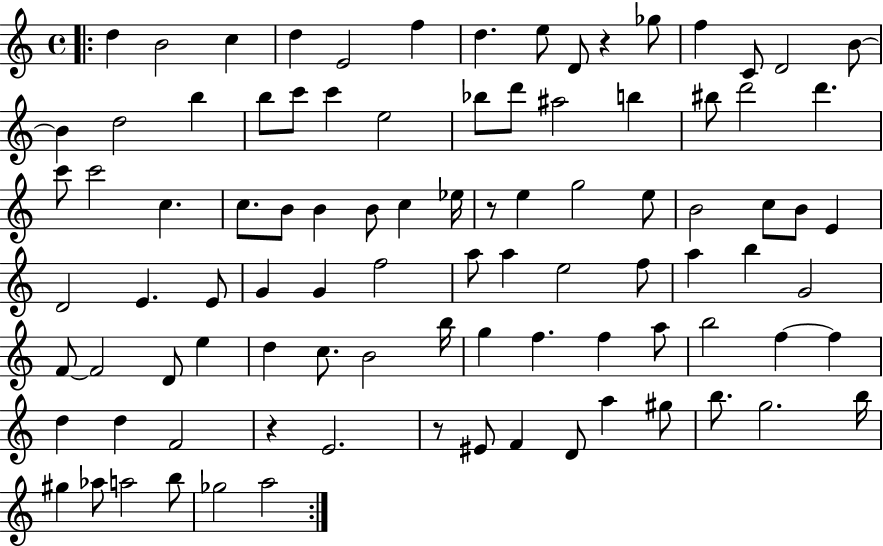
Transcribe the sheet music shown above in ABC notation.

X:1
T:
M:C
L:1/8
K:C
|: d2 B4 c2 | d2 E4 f2 | d3 e D z2 _g | f2 C D4 B- |
B2 d4 b2 | b c' c'2 e4 | _b d' ^a4 =b2 | ^b d'4 d'3 |
c' c'4 c3 | c3/2 B B2 B c2 _e/2 | z e2 g4 e | B4 c B E2 |
D4 E3 E | G2 G2 f4 | a a2 e4 f | a2 b2 G4 |
F- F4 D e2 | d2 c3/2 B4 b/2 | g2 f3 f2 a | b4 f2- f2 |
d2 d2 F4 | z2 E6 | z ^E F2 D a2 ^g | b3/2 g6 b/2 |
^g2 _a =a4 b | _g4 a4 :|